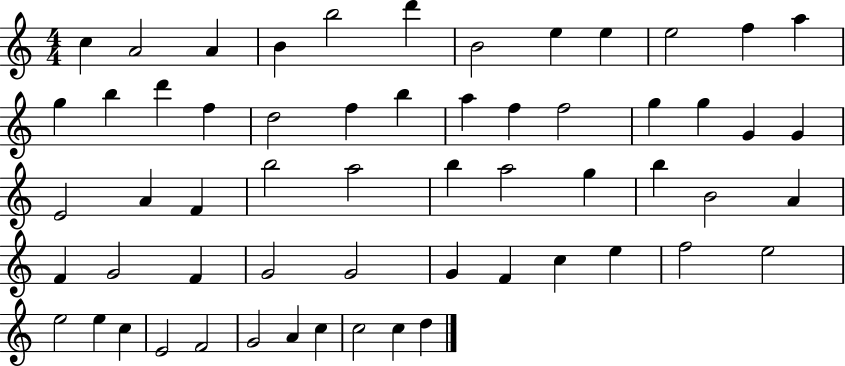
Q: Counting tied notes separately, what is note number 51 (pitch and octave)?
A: C5